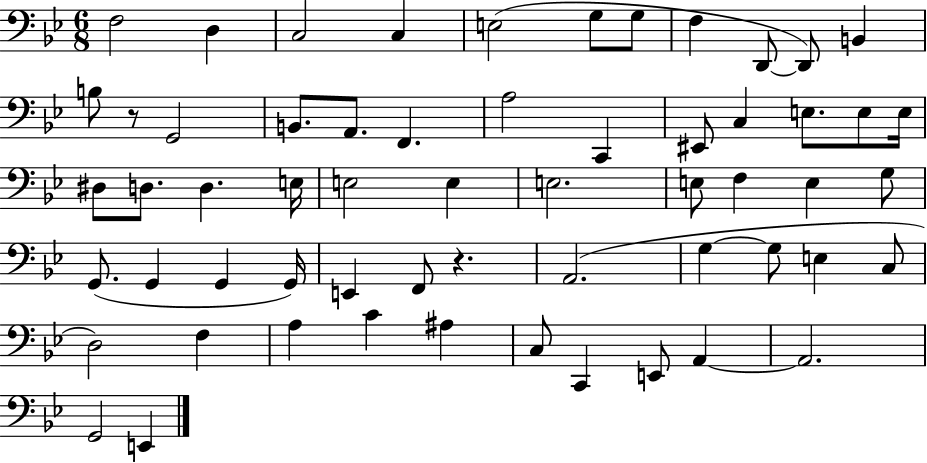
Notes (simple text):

F3/h D3/q C3/h C3/q E3/h G3/e G3/e F3/q D2/e D2/e B2/q B3/e R/e G2/h B2/e. A2/e. F2/q. A3/h C2/q E#2/e C3/q E3/e. E3/e E3/s D#3/e D3/e. D3/q. E3/s E3/h E3/q E3/h. E3/e F3/q E3/q G3/e G2/e. G2/q G2/q G2/s E2/q F2/e R/q. A2/h. G3/q G3/e E3/q C3/e D3/h F3/q A3/q C4/q A#3/q C3/e C2/q E2/e A2/q A2/h. G2/h E2/q